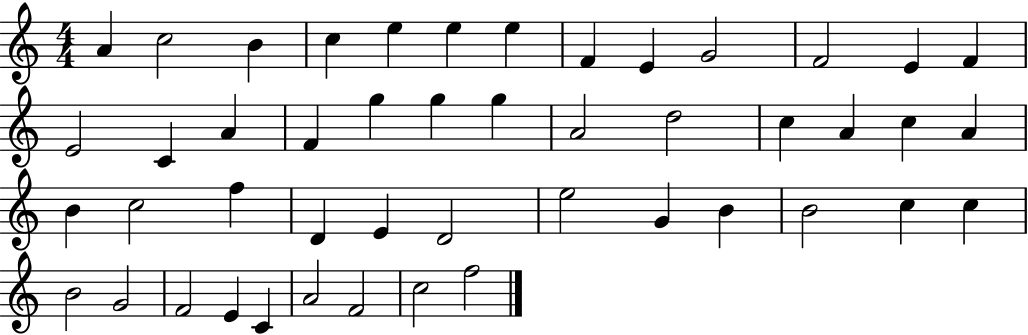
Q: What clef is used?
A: treble